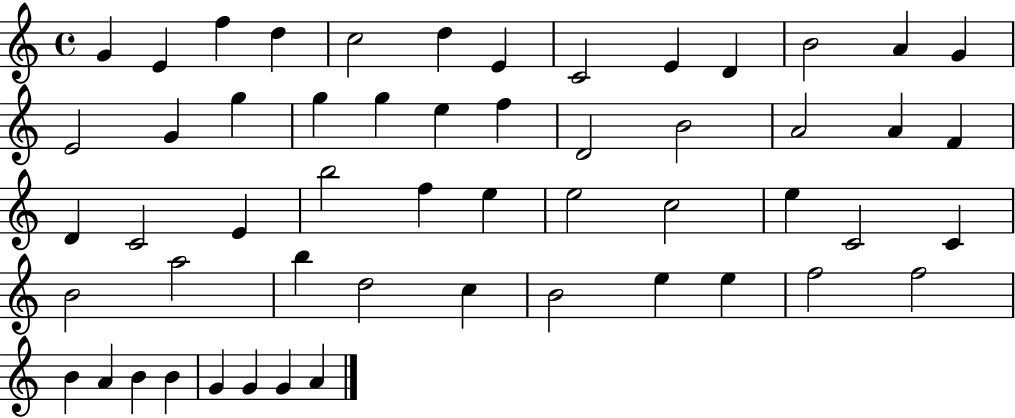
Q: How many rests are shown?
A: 0